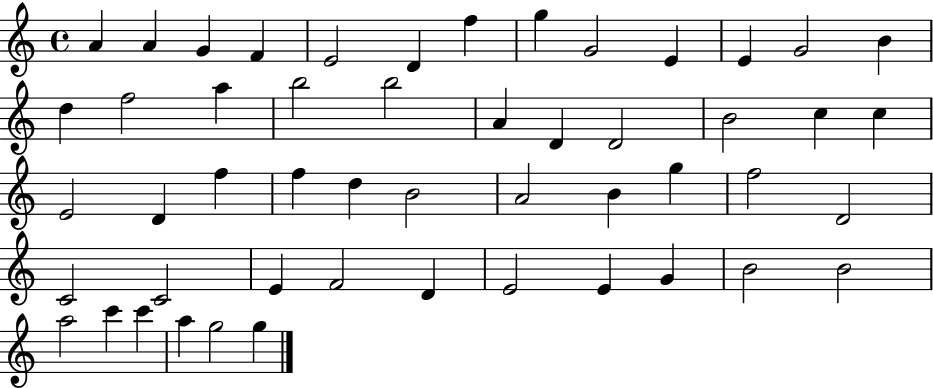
{
  \clef treble
  \time 4/4
  \defaultTimeSignature
  \key c \major
  a'4 a'4 g'4 f'4 | e'2 d'4 f''4 | g''4 g'2 e'4 | e'4 g'2 b'4 | \break d''4 f''2 a''4 | b''2 b''2 | a'4 d'4 d'2 | b'2 c''4 c''4 | \break e'2 d'4 f''4 | f''4 d''4 b'2 | a'2 b'4 g''4 | f''2 d'2 | \break c'2 c'2 | e'4 f'2 d'4 | e'2 e'4 g'4 | b'2 b'2 | \break a''2 c'''4 c'''4 | a''4 g''2 g''4 | \bar "|."
}